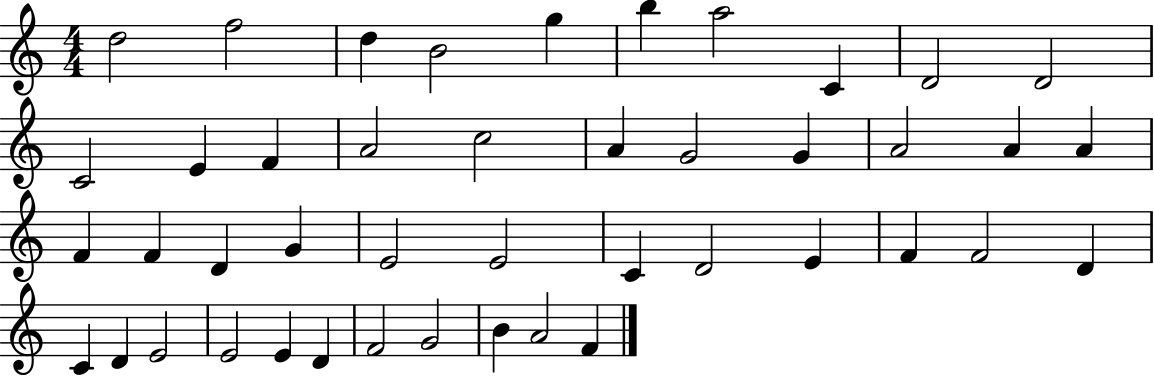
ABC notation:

X:1
T:
M:4/4
L:1/8
K:C
d4 f4 | d2 B4 g2 | b2 a4 C2 | D4 D4 |
C4 E2 F2 | A4 c4 | A2 G4 G2 | A4 A2 A2 |
F2 F2 D2 G2 | E4 E4 | C2 D4 E2 | F2 F4 D2 |
C2 D2 E4 | E4 E2 D2 | F4 G4 | B2 A4 F2 |]